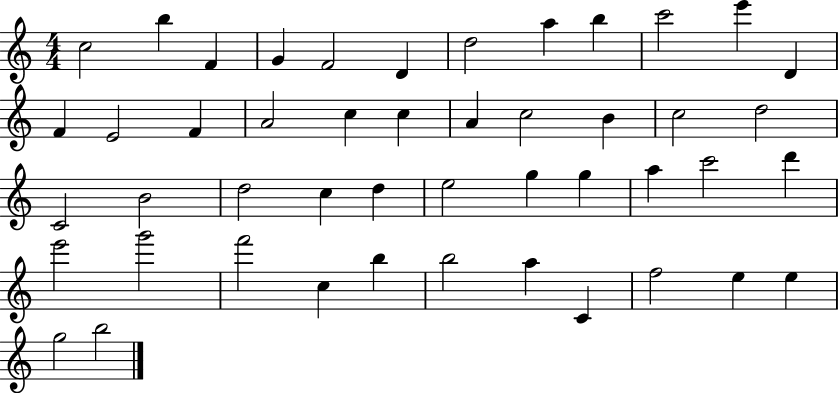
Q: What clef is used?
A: treble